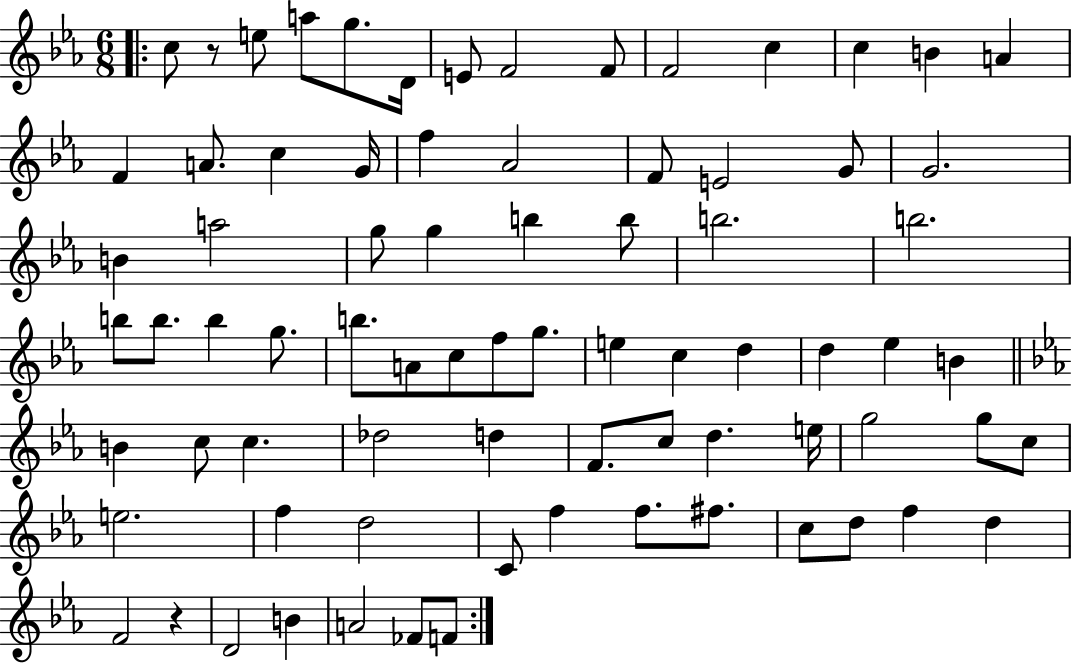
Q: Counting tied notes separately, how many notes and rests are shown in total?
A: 77